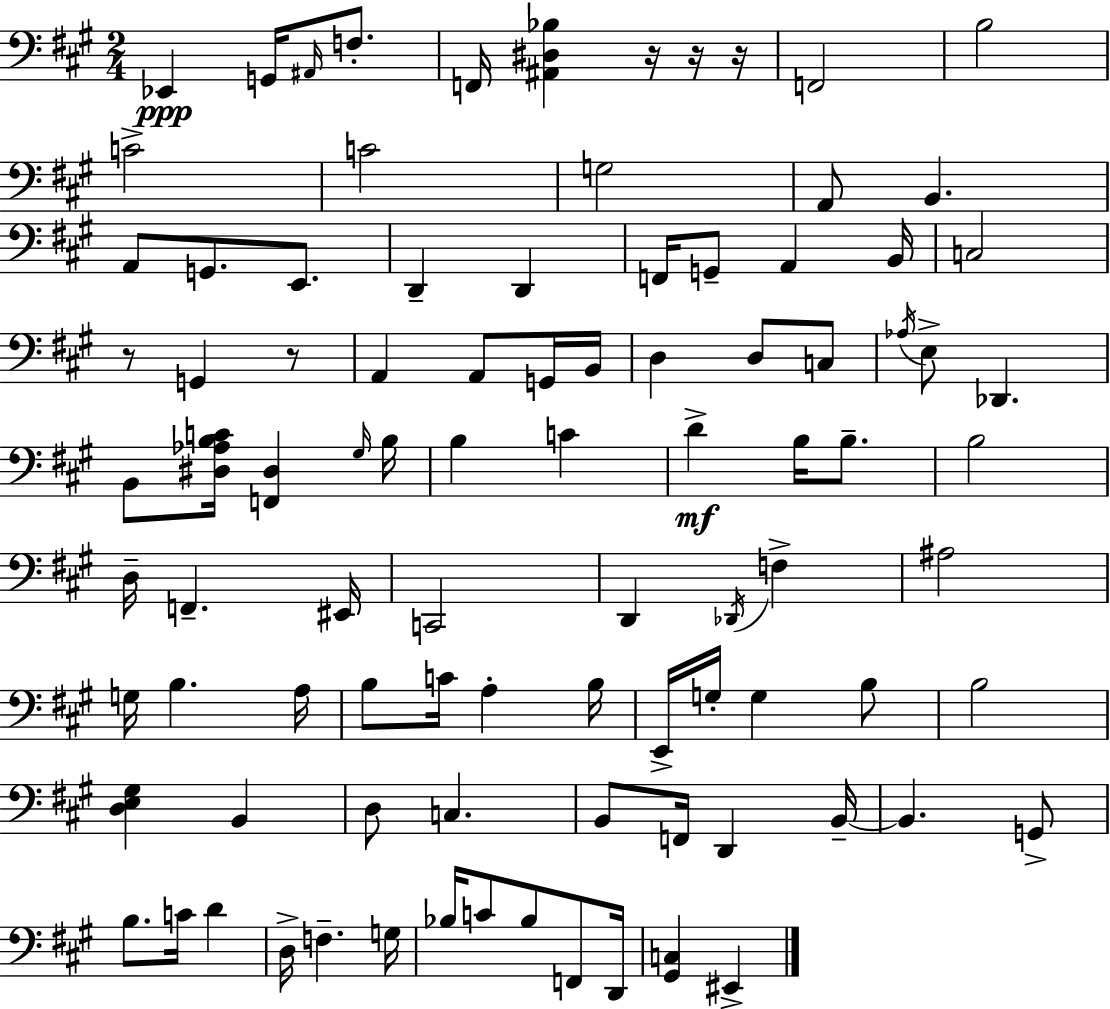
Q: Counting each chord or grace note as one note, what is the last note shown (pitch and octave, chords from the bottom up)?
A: E#2